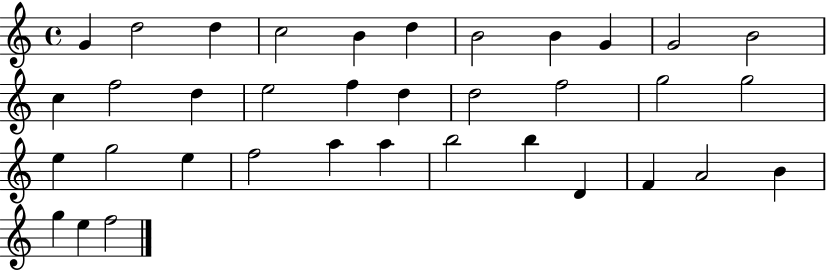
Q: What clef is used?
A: treble